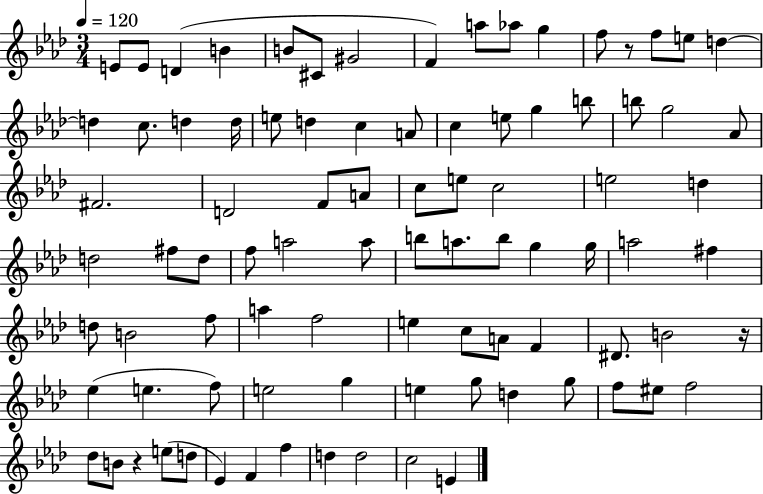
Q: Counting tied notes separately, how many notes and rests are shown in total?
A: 89